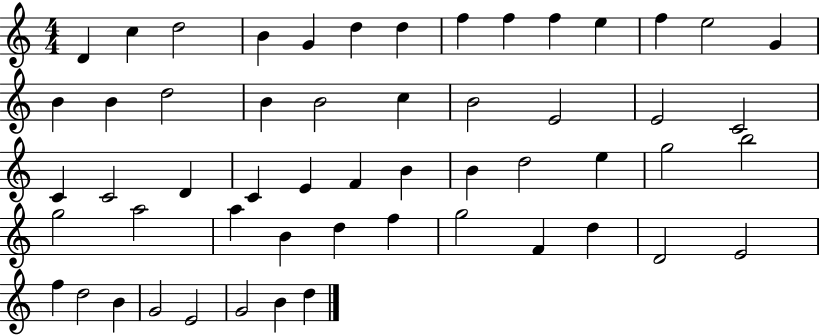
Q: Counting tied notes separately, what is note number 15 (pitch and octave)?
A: B4